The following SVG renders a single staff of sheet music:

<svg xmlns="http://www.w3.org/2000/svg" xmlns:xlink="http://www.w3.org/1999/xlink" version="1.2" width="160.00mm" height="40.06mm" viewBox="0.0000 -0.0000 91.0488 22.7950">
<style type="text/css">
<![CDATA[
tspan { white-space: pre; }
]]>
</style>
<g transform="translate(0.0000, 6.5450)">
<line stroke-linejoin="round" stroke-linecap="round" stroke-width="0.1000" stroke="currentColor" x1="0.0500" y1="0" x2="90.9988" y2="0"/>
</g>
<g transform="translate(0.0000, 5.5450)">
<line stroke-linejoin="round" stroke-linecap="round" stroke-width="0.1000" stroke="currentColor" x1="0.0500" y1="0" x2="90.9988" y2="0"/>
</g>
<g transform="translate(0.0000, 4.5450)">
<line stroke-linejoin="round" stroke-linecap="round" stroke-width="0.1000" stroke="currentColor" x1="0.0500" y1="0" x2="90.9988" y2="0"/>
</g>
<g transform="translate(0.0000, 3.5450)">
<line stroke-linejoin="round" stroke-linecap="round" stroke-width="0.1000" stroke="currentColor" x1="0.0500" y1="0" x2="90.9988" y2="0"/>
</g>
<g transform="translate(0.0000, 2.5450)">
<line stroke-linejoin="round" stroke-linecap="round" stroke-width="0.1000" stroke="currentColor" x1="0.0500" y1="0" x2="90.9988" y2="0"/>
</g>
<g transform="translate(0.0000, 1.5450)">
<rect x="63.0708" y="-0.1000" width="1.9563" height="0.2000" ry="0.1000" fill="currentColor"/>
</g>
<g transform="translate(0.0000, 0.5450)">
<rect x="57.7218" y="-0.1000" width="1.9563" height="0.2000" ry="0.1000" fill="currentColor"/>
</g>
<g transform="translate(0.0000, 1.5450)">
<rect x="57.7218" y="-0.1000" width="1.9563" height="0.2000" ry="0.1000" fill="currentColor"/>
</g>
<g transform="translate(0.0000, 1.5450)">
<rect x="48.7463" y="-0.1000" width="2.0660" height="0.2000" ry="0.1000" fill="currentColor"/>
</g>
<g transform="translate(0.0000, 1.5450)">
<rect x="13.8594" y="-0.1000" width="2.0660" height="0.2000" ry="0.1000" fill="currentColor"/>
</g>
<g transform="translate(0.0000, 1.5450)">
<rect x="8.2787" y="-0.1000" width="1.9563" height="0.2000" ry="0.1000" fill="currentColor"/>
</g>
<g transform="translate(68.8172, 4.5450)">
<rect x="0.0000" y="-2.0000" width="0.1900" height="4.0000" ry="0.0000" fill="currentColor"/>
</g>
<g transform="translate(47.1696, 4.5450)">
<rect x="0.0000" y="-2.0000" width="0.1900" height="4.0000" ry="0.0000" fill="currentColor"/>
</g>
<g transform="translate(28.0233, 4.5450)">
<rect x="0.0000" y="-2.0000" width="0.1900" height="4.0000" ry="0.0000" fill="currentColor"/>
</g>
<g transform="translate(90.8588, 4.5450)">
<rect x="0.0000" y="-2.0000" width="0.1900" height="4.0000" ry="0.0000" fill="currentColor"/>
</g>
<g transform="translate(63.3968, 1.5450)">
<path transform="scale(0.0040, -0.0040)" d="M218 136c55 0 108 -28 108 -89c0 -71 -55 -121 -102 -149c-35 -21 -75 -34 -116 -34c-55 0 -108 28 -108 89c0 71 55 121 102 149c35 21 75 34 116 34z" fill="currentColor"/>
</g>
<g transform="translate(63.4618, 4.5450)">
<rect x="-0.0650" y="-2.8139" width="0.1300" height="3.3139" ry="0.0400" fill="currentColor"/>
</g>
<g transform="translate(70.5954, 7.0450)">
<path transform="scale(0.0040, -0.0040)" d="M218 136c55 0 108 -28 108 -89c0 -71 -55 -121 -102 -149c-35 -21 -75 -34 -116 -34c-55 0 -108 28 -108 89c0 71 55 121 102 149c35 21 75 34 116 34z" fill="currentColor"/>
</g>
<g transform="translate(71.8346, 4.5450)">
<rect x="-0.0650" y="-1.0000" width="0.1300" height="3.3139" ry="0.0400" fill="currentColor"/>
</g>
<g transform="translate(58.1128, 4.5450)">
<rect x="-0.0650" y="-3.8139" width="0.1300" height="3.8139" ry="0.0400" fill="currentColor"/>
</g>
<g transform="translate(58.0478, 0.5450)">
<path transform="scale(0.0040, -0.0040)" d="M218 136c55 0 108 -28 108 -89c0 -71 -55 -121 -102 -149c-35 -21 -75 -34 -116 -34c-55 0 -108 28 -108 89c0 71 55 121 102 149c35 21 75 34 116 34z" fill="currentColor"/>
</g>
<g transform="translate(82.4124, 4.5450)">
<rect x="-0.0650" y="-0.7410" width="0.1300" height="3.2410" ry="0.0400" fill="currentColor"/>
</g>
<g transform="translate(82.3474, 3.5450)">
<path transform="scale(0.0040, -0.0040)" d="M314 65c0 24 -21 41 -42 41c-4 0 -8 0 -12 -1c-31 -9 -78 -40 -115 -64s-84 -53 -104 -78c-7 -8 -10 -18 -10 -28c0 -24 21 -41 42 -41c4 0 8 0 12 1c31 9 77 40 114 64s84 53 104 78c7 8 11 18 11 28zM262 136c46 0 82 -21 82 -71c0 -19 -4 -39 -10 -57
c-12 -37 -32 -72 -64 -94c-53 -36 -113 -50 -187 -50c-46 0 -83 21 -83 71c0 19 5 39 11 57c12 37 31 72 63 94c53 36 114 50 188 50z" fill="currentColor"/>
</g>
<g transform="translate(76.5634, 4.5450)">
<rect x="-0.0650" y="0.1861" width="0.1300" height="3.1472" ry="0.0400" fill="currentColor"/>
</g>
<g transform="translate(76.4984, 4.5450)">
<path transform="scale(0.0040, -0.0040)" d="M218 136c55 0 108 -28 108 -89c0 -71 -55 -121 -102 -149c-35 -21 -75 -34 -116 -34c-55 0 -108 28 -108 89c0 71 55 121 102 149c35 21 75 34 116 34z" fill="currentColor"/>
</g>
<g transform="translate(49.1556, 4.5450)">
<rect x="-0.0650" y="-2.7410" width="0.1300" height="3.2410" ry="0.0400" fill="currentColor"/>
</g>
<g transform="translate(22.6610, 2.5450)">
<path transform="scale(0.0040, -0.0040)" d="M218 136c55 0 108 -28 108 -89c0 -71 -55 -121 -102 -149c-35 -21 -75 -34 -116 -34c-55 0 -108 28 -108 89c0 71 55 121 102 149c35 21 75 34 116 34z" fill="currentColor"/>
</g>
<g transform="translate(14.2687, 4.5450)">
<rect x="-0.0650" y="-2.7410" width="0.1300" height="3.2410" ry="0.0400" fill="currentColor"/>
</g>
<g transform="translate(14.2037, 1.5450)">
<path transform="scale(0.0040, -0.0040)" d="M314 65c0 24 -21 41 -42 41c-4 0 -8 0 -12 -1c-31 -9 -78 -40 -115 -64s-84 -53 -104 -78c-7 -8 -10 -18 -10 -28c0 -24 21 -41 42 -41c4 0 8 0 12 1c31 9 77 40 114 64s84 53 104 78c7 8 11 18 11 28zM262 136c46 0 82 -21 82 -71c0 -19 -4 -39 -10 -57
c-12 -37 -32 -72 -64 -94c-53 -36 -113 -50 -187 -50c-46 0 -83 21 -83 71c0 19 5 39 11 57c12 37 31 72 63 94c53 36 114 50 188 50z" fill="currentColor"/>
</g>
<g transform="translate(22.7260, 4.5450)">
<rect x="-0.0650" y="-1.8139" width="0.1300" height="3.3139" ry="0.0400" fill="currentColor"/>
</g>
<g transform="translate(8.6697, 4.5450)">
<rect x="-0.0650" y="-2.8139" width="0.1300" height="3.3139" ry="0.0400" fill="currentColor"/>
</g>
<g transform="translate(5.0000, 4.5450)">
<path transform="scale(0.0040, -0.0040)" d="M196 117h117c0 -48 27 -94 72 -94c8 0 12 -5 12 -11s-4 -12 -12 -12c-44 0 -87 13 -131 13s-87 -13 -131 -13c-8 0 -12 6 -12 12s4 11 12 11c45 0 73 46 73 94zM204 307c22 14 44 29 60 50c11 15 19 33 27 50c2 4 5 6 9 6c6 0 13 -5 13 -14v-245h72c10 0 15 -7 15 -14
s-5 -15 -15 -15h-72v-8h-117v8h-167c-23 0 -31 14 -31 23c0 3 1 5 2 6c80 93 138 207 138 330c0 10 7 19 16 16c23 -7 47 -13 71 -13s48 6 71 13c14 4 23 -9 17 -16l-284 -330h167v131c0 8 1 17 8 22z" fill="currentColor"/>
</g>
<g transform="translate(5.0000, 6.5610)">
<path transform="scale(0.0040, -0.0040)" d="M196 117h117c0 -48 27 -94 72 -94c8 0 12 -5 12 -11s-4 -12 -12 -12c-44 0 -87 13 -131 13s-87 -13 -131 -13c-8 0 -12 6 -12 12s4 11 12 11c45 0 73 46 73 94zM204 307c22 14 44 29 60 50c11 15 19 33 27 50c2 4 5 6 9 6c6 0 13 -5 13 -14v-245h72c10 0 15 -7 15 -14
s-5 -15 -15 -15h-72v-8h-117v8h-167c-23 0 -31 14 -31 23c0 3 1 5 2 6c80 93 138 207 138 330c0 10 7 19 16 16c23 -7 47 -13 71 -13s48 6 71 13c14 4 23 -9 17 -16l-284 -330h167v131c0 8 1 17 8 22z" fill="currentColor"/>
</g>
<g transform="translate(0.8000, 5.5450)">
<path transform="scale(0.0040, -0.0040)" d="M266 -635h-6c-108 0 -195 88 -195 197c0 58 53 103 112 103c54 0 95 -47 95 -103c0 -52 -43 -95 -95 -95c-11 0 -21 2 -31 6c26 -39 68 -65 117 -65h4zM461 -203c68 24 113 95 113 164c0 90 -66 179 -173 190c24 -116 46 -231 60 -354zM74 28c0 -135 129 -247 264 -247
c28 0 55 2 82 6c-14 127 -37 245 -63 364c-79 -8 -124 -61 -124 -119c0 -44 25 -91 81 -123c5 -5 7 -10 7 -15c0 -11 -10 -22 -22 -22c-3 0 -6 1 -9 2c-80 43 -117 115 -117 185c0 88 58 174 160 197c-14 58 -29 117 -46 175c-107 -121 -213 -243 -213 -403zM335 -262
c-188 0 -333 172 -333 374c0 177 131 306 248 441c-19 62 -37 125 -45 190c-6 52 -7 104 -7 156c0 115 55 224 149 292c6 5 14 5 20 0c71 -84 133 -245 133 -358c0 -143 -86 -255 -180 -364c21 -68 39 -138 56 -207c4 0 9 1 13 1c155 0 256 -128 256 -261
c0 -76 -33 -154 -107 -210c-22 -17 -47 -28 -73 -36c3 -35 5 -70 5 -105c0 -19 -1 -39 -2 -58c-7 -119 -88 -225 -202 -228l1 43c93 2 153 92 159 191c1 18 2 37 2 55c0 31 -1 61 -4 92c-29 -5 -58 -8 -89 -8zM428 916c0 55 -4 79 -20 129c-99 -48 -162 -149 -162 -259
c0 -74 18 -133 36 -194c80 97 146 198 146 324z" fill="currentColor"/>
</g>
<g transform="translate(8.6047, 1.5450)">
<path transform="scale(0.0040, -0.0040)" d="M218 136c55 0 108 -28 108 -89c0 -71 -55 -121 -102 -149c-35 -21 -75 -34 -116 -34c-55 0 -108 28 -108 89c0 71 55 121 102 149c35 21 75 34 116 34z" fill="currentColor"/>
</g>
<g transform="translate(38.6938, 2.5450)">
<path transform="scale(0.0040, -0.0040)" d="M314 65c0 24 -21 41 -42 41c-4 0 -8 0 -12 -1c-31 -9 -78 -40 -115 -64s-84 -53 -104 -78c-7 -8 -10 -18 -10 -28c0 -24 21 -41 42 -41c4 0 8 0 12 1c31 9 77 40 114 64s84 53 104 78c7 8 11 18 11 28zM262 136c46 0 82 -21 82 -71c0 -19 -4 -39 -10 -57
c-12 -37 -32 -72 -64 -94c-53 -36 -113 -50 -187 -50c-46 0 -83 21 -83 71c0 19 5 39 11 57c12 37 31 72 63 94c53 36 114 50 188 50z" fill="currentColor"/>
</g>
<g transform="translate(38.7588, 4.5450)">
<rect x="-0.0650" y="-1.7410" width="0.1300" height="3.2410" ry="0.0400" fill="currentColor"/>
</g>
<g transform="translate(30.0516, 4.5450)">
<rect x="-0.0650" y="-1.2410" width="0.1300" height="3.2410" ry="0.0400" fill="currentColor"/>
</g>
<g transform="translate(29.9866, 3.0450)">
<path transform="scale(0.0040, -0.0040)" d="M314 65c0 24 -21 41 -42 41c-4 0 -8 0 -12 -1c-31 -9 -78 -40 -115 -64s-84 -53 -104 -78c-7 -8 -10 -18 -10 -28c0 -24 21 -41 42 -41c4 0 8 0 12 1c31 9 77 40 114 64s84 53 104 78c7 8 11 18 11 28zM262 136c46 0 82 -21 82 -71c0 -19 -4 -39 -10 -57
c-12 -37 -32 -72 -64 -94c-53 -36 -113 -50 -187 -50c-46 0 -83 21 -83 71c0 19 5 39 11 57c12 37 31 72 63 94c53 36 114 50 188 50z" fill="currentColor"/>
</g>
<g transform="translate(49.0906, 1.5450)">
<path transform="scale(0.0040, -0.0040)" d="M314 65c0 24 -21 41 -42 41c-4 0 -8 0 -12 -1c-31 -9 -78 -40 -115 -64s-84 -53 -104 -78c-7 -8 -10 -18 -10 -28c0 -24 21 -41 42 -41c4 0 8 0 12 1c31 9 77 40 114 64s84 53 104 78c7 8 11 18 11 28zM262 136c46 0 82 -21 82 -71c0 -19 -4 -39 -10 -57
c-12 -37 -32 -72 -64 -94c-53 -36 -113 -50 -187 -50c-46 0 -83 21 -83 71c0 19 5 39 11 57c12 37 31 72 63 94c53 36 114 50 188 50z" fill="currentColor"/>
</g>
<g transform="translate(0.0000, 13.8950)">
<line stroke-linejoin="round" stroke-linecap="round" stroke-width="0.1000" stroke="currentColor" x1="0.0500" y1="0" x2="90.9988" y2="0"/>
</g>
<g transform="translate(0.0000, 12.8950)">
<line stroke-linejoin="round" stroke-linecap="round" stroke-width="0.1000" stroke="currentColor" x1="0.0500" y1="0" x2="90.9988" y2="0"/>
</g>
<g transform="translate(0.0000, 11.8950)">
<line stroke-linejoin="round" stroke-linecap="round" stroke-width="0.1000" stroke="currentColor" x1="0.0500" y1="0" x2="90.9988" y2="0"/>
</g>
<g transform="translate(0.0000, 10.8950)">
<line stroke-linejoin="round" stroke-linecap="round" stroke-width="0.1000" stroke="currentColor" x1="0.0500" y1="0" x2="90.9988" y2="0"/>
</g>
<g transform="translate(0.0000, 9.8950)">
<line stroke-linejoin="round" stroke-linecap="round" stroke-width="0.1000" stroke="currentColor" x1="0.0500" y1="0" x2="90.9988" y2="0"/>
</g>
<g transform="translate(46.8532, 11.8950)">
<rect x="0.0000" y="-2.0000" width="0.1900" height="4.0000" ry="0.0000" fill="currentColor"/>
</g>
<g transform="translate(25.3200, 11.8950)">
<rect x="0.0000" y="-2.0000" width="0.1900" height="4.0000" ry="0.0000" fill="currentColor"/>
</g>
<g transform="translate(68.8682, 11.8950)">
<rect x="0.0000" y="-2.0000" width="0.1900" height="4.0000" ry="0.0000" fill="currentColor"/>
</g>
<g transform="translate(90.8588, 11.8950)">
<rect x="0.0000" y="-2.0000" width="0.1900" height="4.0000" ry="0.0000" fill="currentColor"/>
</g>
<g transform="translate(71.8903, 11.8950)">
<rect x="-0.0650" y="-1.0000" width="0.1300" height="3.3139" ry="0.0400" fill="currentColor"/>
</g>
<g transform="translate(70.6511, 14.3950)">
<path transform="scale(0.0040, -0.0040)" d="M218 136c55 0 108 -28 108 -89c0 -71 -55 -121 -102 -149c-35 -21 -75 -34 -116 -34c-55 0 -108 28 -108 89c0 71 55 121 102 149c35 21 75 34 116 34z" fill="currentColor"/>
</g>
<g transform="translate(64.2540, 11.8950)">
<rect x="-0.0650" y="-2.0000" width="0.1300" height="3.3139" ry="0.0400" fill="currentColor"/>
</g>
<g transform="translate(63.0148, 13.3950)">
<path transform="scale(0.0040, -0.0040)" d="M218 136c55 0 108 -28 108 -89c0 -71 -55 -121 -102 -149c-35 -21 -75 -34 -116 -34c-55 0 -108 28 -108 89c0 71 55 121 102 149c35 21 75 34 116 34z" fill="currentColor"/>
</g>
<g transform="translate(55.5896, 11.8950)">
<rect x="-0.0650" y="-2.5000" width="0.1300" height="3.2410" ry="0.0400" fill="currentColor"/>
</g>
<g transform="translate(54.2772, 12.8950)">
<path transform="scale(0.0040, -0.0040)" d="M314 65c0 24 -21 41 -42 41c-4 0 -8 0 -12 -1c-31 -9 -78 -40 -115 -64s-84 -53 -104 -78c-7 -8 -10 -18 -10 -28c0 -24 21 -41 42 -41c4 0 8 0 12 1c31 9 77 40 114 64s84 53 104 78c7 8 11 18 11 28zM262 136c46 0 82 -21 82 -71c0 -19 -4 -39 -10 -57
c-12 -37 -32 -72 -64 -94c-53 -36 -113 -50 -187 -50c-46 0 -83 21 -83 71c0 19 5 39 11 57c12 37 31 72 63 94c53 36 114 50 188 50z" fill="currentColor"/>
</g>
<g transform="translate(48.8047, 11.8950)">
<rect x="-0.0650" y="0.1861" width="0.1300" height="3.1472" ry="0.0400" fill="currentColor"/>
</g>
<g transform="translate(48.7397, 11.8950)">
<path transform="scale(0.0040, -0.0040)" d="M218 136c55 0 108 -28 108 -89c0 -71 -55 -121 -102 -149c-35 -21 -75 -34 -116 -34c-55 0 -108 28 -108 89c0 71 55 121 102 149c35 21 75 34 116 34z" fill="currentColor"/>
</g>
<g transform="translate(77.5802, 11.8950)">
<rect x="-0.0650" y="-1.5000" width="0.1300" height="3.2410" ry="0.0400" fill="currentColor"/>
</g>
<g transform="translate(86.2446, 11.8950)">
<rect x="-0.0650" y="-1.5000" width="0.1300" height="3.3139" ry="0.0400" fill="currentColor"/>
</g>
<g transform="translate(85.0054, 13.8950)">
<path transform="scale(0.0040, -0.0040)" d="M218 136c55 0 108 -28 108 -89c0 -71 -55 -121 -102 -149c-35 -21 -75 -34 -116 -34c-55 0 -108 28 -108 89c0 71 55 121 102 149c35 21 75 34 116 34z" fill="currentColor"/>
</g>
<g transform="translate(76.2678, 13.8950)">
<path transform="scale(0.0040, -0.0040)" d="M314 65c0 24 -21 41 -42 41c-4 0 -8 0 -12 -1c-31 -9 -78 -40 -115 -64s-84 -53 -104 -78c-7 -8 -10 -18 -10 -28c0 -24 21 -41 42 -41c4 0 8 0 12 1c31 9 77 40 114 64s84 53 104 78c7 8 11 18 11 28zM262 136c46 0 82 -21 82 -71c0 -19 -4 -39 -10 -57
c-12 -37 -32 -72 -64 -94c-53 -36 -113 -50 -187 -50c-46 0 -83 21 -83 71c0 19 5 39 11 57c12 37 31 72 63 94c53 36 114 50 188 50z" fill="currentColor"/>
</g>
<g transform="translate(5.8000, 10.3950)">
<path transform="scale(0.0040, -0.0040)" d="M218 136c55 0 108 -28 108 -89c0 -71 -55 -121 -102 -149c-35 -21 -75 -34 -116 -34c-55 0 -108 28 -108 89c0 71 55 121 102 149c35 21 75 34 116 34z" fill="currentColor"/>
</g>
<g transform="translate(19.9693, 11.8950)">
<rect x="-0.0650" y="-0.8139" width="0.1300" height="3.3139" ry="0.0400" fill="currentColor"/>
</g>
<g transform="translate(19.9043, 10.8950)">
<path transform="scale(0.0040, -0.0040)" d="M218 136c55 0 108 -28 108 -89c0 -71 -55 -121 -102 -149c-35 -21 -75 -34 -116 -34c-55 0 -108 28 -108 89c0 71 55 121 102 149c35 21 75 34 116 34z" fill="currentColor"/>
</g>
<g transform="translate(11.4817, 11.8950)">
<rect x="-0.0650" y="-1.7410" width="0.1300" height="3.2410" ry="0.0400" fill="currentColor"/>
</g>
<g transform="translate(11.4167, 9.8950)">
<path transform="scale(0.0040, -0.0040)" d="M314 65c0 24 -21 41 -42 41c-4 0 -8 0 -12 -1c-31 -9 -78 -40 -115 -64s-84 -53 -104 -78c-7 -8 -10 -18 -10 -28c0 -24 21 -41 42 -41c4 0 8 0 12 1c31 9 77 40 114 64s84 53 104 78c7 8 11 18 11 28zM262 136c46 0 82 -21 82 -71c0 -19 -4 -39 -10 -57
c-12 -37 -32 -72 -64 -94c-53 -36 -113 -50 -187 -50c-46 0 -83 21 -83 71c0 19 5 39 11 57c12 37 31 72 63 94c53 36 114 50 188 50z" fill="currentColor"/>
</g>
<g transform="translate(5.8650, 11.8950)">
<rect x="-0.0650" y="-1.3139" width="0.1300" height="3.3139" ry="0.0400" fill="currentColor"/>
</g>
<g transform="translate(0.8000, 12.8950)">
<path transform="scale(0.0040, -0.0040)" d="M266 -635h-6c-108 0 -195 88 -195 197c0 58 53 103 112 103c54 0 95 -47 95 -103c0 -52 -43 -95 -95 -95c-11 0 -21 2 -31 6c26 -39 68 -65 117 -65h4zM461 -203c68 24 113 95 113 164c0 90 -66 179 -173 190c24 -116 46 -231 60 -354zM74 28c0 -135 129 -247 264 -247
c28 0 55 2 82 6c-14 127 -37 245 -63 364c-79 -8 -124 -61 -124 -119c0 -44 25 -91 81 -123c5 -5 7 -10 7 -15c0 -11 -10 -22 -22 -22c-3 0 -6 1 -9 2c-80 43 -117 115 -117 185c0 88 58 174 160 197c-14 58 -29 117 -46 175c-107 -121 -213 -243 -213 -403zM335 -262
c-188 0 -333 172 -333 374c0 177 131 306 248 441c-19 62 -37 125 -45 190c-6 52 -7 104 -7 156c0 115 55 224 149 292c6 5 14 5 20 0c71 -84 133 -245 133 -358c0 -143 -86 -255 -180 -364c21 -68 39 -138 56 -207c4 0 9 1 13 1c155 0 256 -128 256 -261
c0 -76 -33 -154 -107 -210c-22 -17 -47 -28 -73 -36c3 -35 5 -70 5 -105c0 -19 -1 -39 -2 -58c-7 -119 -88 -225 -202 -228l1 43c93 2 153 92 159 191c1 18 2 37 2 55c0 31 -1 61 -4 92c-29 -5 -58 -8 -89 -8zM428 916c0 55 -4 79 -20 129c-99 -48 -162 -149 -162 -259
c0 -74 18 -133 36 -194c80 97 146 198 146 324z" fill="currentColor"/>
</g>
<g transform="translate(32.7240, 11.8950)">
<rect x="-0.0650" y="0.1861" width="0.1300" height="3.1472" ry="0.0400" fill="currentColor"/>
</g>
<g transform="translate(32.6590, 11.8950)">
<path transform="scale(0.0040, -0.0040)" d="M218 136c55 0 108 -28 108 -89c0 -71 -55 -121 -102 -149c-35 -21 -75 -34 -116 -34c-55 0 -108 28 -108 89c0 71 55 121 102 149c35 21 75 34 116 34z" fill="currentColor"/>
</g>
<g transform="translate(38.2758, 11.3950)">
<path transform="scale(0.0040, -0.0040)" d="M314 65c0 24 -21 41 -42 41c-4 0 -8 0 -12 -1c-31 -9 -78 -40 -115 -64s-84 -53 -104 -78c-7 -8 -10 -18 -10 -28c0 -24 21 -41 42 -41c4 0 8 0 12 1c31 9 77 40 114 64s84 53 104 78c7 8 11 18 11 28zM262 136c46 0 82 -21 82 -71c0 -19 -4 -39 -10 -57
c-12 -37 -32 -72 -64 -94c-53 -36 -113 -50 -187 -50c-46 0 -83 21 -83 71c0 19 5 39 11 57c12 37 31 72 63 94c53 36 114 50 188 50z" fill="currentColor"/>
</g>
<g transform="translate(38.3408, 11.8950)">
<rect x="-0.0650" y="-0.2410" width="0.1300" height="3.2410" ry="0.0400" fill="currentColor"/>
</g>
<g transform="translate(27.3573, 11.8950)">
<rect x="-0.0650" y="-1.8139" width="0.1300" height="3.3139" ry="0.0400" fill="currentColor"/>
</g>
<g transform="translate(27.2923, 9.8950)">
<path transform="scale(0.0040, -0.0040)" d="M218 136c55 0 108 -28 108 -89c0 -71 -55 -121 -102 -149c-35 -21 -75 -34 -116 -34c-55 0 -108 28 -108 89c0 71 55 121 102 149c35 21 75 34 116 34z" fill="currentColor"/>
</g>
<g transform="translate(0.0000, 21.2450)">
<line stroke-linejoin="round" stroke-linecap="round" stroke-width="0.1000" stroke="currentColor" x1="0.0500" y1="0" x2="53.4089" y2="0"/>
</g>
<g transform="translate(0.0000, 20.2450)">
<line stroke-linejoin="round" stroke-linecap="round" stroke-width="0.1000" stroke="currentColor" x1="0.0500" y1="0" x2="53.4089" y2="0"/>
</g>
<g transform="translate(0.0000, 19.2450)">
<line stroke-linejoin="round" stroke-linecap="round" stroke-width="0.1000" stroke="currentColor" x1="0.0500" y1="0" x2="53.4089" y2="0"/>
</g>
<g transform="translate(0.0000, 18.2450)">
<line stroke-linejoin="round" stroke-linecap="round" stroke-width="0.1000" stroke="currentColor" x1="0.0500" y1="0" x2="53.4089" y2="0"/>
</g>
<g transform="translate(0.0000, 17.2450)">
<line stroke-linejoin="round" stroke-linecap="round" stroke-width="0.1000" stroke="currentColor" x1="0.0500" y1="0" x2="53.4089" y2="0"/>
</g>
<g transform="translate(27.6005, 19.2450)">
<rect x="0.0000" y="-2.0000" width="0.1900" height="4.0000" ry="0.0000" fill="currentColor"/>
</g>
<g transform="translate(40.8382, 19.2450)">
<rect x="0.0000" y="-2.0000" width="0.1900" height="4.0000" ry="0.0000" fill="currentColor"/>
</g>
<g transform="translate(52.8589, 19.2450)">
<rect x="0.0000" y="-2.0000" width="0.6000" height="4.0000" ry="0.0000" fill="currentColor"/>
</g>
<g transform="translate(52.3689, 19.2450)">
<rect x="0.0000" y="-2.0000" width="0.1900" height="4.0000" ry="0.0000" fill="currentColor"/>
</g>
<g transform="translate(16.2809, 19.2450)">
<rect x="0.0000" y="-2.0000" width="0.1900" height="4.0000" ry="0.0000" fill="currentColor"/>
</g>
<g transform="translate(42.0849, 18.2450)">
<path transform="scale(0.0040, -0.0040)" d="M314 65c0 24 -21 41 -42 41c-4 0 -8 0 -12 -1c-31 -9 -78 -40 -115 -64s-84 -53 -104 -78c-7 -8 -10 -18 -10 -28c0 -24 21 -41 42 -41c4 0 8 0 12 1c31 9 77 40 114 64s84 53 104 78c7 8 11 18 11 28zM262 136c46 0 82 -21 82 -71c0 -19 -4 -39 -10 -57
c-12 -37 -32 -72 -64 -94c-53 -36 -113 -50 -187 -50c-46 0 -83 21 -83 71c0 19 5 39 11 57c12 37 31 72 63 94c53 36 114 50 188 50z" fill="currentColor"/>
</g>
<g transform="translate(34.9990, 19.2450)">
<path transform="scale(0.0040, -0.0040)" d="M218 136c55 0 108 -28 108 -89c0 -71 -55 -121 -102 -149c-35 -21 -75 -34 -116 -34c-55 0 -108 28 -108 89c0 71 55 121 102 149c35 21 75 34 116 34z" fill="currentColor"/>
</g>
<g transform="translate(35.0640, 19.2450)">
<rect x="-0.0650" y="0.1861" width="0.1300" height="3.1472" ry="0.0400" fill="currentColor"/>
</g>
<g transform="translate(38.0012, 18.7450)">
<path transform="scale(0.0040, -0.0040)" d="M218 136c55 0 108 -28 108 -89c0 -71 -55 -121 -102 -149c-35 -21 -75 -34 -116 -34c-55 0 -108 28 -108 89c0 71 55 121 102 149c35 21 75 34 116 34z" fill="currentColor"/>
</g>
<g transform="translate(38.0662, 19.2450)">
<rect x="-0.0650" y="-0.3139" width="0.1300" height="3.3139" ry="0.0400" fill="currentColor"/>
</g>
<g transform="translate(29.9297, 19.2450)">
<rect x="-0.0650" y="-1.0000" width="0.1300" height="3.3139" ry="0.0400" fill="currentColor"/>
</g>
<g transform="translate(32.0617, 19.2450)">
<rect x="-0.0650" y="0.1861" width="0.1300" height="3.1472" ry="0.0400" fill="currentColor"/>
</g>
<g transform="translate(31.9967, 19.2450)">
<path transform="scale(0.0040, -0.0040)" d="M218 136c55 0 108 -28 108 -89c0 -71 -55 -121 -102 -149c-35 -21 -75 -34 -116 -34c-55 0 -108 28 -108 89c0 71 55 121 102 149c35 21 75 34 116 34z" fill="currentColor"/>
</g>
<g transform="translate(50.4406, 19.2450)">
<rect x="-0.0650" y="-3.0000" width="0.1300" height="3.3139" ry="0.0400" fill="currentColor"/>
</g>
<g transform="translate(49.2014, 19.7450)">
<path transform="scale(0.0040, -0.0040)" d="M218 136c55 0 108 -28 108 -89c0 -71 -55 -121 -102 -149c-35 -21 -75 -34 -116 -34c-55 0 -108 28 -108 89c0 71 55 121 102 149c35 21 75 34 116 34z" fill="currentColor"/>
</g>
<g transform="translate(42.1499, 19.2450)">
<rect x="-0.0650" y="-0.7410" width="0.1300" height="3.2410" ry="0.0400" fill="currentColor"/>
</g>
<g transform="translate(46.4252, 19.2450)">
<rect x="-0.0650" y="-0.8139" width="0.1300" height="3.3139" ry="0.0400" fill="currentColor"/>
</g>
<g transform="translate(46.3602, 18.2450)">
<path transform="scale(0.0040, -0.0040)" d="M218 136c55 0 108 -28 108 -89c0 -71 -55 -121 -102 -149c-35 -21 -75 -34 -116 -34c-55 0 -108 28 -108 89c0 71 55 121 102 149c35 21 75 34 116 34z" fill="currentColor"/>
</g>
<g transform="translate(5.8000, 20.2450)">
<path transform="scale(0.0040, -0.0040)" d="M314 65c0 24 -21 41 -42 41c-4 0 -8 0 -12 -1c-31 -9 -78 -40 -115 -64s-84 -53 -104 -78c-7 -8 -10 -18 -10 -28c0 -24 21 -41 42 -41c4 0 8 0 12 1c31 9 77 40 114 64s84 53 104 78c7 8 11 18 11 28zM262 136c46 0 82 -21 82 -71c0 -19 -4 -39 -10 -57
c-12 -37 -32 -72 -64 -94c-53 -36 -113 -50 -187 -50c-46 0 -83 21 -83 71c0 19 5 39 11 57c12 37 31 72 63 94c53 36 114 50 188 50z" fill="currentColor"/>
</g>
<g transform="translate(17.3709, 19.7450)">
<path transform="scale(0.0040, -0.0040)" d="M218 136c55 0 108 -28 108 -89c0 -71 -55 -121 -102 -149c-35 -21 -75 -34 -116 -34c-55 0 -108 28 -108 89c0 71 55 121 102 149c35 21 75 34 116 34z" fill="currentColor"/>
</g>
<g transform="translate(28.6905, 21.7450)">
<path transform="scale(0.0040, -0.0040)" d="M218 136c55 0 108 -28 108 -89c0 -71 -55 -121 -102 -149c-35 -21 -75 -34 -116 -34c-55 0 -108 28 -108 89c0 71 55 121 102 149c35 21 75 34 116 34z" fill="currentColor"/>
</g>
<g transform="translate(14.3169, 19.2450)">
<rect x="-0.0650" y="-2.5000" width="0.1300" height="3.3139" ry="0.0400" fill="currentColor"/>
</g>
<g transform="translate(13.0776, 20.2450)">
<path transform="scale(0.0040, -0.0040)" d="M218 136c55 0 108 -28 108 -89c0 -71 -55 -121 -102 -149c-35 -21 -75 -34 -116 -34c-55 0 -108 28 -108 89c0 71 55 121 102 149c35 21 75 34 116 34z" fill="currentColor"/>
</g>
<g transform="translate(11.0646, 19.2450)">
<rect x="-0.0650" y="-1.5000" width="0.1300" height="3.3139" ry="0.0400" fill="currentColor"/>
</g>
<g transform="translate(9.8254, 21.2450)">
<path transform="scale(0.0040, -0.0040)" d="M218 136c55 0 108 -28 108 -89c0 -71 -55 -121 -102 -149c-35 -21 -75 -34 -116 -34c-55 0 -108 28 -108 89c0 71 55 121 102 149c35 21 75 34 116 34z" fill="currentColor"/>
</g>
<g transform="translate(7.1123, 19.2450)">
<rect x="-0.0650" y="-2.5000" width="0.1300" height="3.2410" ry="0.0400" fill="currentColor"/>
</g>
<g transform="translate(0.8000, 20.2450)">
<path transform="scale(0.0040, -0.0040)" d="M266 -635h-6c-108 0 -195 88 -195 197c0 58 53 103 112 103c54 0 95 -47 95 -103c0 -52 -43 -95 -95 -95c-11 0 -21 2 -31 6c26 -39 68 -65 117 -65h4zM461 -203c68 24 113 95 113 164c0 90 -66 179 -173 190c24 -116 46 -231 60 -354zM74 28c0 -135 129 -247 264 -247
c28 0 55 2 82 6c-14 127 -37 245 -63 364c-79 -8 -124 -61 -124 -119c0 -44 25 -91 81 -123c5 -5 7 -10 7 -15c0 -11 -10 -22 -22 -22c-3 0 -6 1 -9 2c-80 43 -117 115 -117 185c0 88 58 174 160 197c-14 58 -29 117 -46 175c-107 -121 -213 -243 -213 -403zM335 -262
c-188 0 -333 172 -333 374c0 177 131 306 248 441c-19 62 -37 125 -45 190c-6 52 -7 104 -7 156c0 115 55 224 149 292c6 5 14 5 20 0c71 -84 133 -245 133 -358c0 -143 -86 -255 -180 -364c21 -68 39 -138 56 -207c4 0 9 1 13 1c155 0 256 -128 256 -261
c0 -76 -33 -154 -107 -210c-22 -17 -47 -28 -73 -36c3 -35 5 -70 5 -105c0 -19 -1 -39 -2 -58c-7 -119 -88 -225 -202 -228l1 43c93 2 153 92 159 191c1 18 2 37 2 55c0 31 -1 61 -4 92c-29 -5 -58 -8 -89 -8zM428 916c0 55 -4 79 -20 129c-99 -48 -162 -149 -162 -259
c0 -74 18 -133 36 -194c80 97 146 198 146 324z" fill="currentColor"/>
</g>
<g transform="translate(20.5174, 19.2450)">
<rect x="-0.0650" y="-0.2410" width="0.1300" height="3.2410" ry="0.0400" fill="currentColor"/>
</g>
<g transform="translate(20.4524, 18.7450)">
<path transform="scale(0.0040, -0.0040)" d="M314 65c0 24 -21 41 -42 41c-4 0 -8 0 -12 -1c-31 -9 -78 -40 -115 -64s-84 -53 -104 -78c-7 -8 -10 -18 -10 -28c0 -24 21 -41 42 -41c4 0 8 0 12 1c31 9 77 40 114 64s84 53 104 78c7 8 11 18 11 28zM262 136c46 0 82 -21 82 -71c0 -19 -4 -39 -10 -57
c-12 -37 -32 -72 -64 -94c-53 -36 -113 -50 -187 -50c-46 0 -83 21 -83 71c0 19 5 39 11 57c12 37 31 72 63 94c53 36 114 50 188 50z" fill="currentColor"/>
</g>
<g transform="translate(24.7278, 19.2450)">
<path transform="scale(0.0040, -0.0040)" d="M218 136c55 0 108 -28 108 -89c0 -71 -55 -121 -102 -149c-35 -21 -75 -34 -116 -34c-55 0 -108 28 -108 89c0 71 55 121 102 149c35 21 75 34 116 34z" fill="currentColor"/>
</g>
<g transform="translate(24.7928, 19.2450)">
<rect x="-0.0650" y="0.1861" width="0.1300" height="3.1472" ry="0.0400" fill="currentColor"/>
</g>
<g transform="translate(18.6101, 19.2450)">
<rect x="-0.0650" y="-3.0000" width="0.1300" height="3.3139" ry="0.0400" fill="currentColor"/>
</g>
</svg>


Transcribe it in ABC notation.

X:1
T:
M:4/4
L:1/8
K:C
a2 a4 f2 | e4 f4 | a4 c'2 a2 | D2 B2 d4 |
e2 f4 d2 | f2 B2 c4 | B2 G4 F2 | D2 E4 E2 |
G4 E2 G2 | A2 c4 B2 | D2 B2 B2 c2 | d4 d2 A2 |]